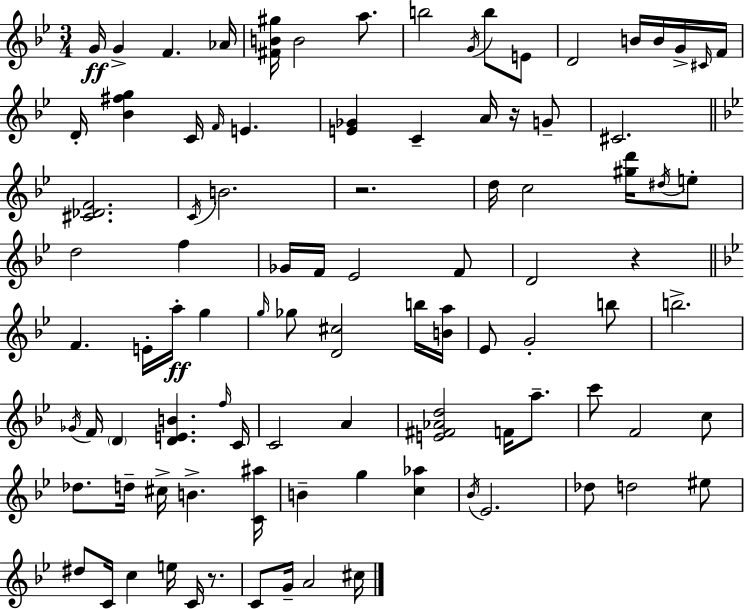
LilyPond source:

{
  \clef treble
  \numericTimeSignature
  \time 3/4
  \key g \minor
  g'16\ff g'4-> f'4. aes'16 | <fis' b' gis''>16 b'2 a''8. | b''2 \acciaccatura { g'16 } b''8 e'8 | d'2 b'16 b'16 g'16-> \grace { cis'16 } f'16 | \break d'16-. <bes' fis'' g''>4 c'16 \grace { f'16 } e'4. | <e' ges'>4 c'4-- a'16 r16 g'8-- | cis'2. | \bar "||" \break \key bes \major <cis' des' f'>2. | \acciaccatura { c'16 } b'2. | r2. | d''16 c''2 <gis'' d'''>16 \acciaccatura { dis''16 } e''8-. | \break d''2 f''4 | ges'16 f'16 ees'2 f'8 | d'2 r4 | \bar "||" \break \key bes \major f'4. e'16-. a''16-.\ff g''4 | \grace { g''16 } ges''8 <d' cis''>2 b''16 <b' a''>16 | ees'8 g'2-. b''8 | b''2.-> | \break \acciaccatura { ges'16 } f'16 \parenthesize d'4 <d' e' b'>4. \grace { f''16 } c'16 | c'2 a'4 | <e' fis' aes' d''>2 f'16 a''8.-- | c'''8 f'2 c''8 | \break des''8. d''16-- cis''16-> b'4.-> <c' ais''>16 | b'4-- g''4 <c'' aes''>4 | \acciaccatura { bes'16 } ees'2. | des''8 d''2 eis''8 | \break dis''8 c'16 c''4 e''16 c'16 r8. | c'8 g'16-- a'2 cis''16 | \bar "|."
}